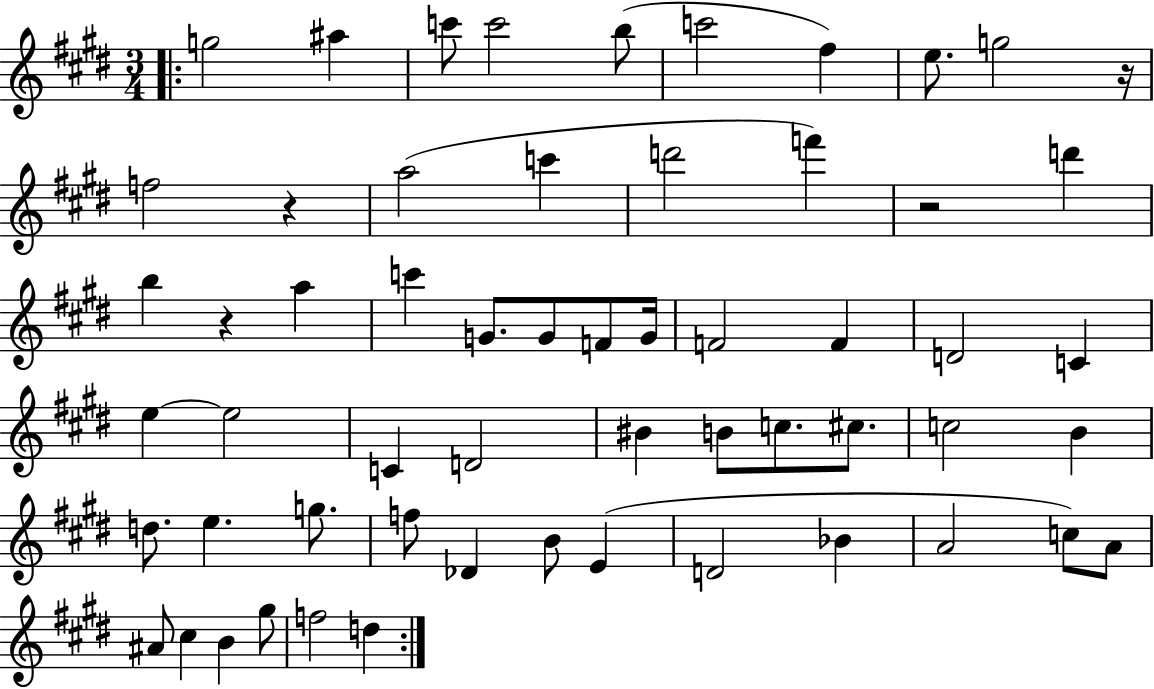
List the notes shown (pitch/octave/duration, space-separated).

G5/h A#5/q C6/e C6/h B5/e C6/h F#5/q E5/e. G5/h R/s F5/h R/q A5/h C6/q D6/h F6/q R/h D6/q B5/q R/q A5/q C6/q G4/e. G4/e F4/e G4/s F4/h F4/q D4/h C4/q E5/q E5/h C4/q D4/h B#4/q B4/e C5/e. C#5/e. C5/h B4/q D5/e. E5/q. G5/e. F5/e Db4/q B4/e E4/q D4/h Bb4/q A4/h C5/e A4/e A#4/e C#5/q B4/q G#5/e F5/h D5/q